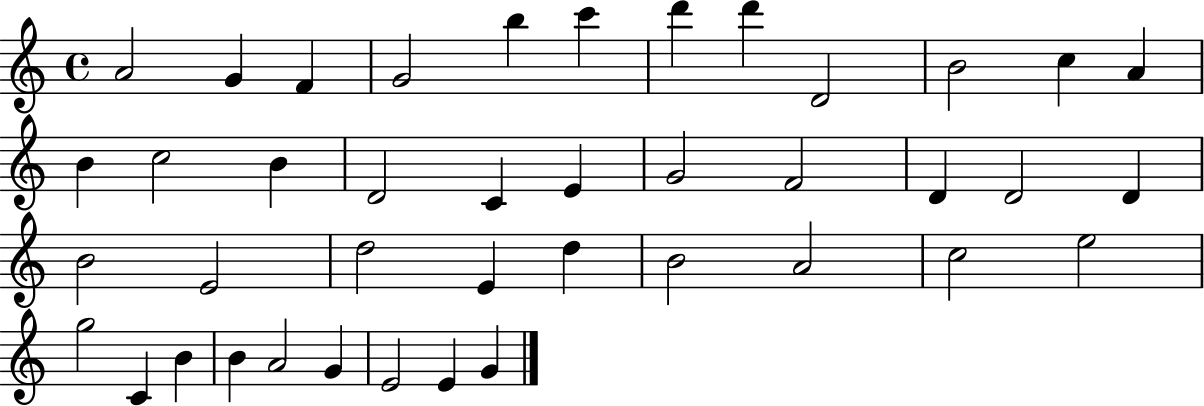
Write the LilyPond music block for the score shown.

{
  \clef treble
  \time 4/4
  \defaultTimeSignature
  \key c \major
  a'2 g'4 f'4 | g'2 b''4 c'''4 | d'''4 d'''4 d'2 | b'2 c''4 a'4 | \break b'4 c''2 b'4 | d'2 c'4 e'4 | g'2 f'2 | d'4 d'2 d'4 | \break b'2 e'2 | d''2 e'4 d''4 | b'2 a'2 | c''2 e''2 | \break g''2 c'4 b'4 | b'4 a'2 g'4 | e'2 e'4 g'4 | \bar "|."
}